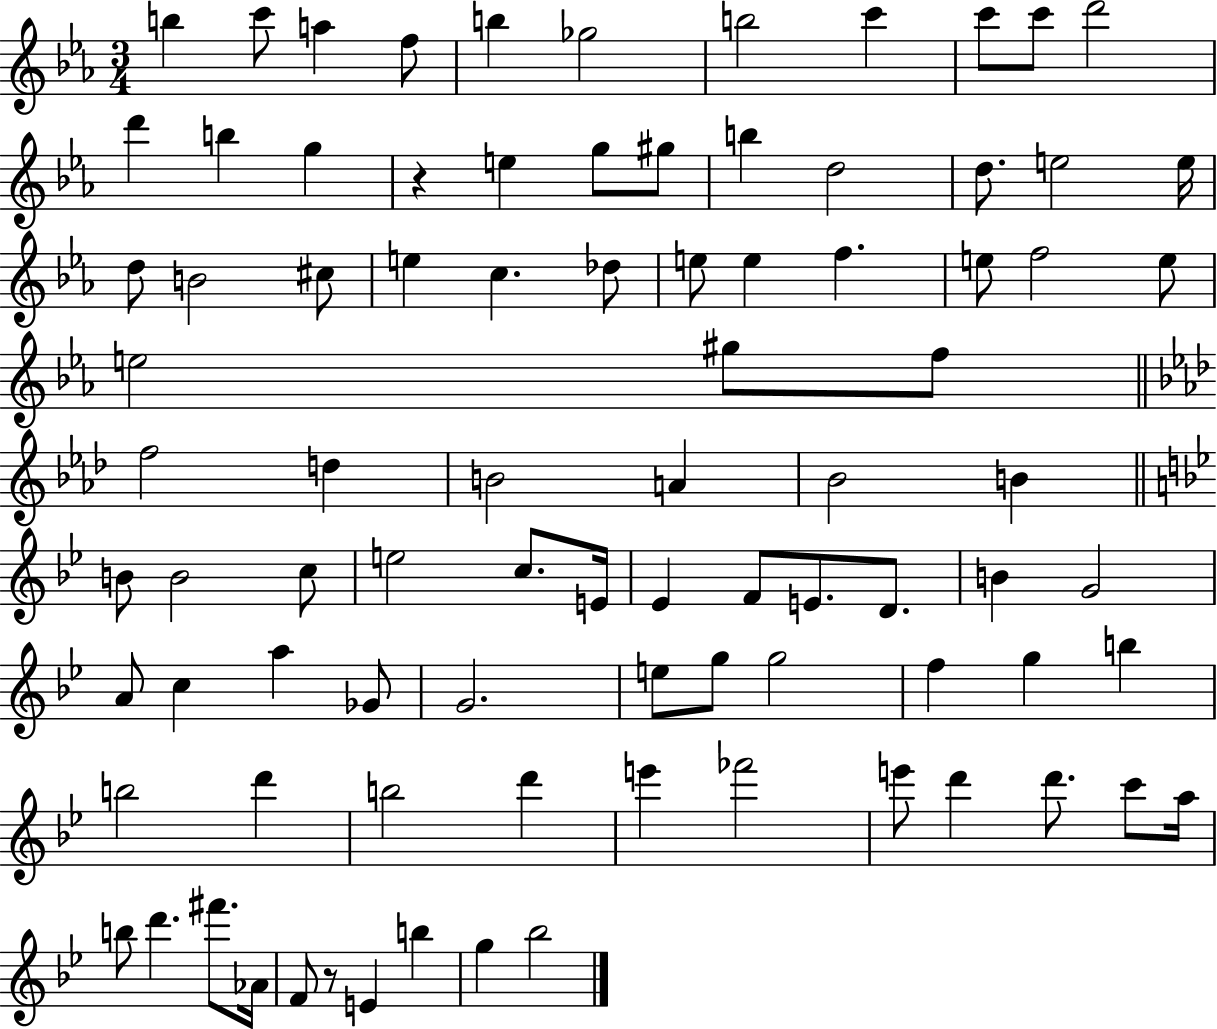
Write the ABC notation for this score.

X:1
T:
M:3/4
L:1/8
K:Eb
=b2 c' =a2 f | =b2 _g4 | =b4 c'2 | c' c' d'4 |
d'2 =b2 g2 | z2 =e2 g ^g | =b2 d4 | d3/2 =e4 =e/2 |
d =B4 ^c | =e2 c3 _d | =e =e2 f3 | =e f4 =e |
=e4 ^g f ||
K:Ab
f4 =d2 | =B4 =A2 | B4 =B2 ||
K:Gm
=B =B4 c | =e4 c3/2 =E/2 | E2 F =E3/2 D3/2 | =B2 G4 |
A c2 a2 _G | G6 | =e g g4 | f2 g2 =b2 |
=b4 d'2 | =b4 d'2 | =e'2 _f'4 | =e' d'2 d'3/2 c' a/2 |
=b d'3 ^f'3/2 _A/2 | F z =E2 =b2 | g2 b4 |]